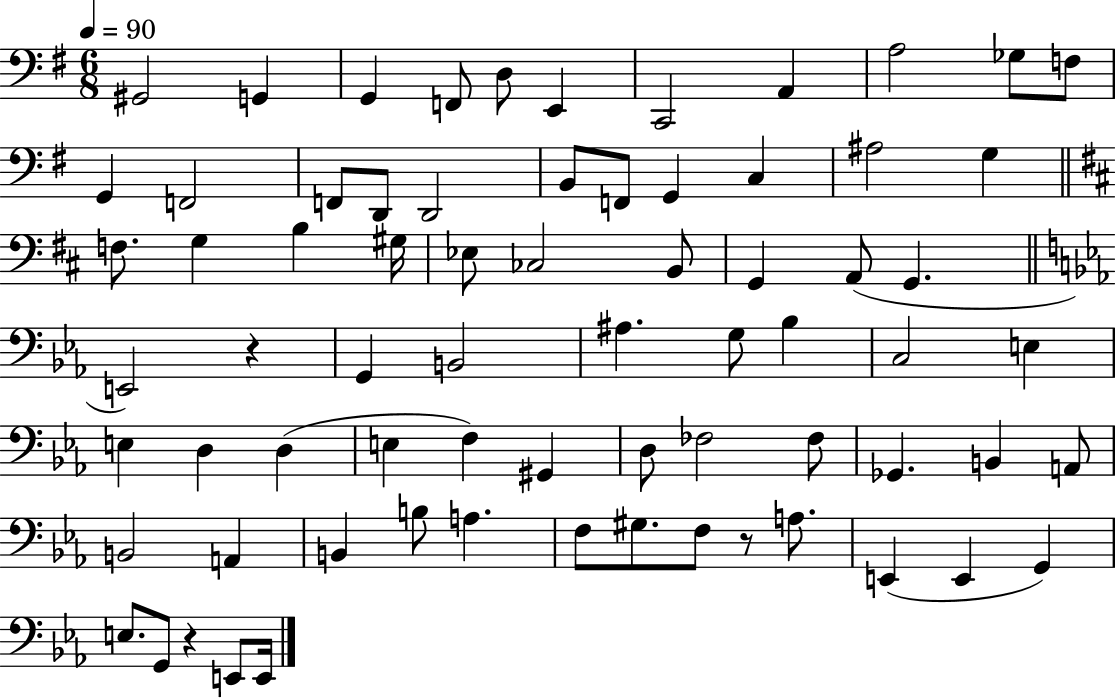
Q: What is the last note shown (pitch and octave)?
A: E2